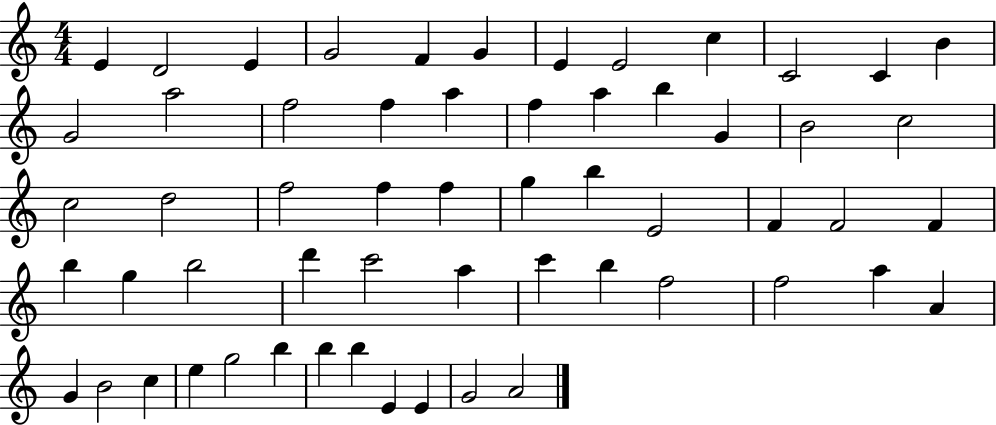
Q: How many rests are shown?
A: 0